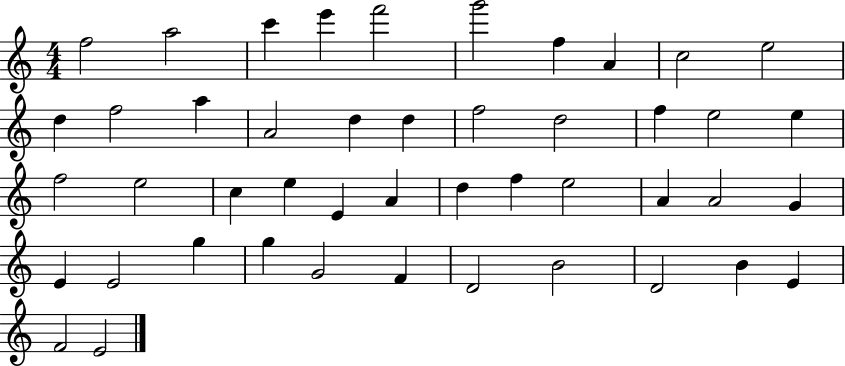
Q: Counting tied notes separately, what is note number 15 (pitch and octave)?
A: D5